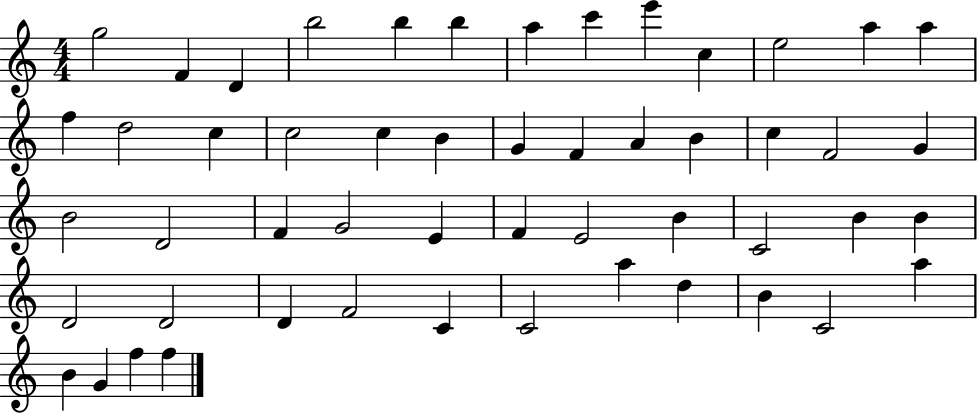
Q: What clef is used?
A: treble